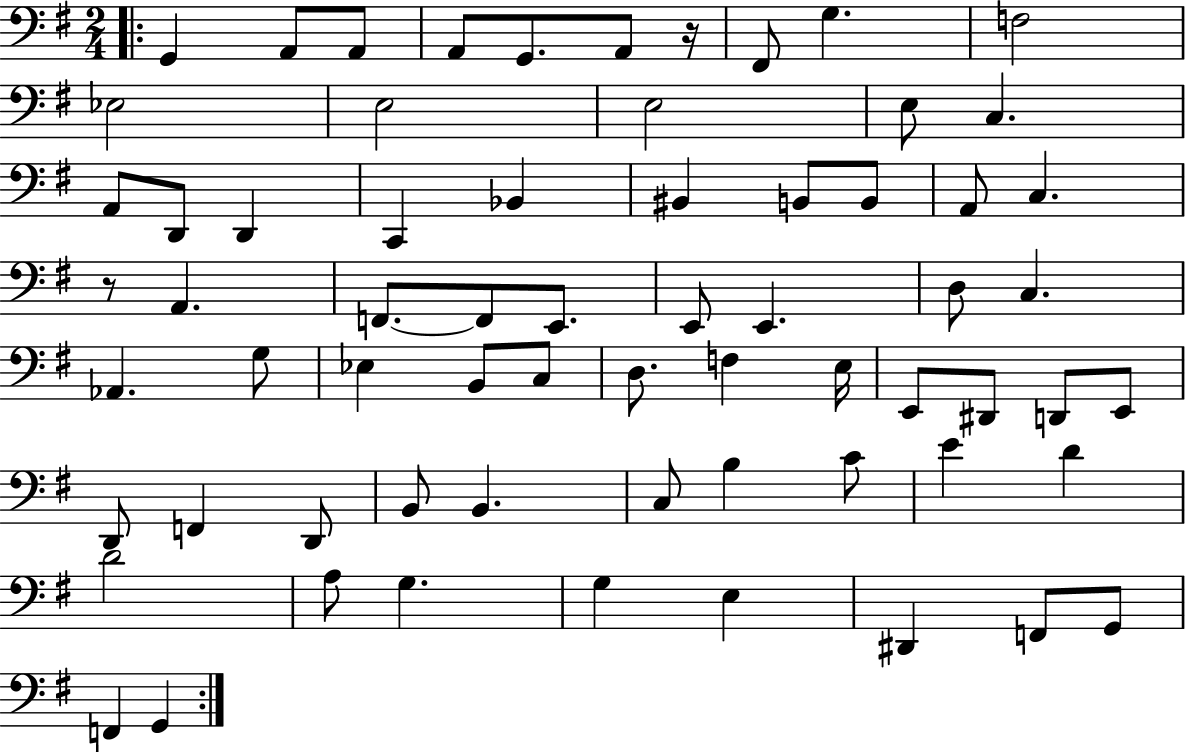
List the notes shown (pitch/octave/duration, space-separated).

G2/q A2/e A2/e A2/e G2/e. A2/e R/s F#2/e G3/q. F3/h Eb3/h E3/h E3/h E3/e C3/q. A2/e D2/e D2/q C2/q Bb2/q B#2/q B2/e B2/e A2/e C3/q. R/e A2/q. F2/e. F2/e E2/e. E2/e E2/q. D3/e C3/q. Ab2/q. G3/e Eb3/q B2/e C3/e D3/e. F3/q E3/s E2/e D#2/e D2/e E2/e D2/e F2/q D2/e B2/e B2/q. C3/e B3/q C4/e E4/q D4/q D4/h A3/e G3/q. G3/q E3/q D#2/q F2/e G2/e F2/q G2/q